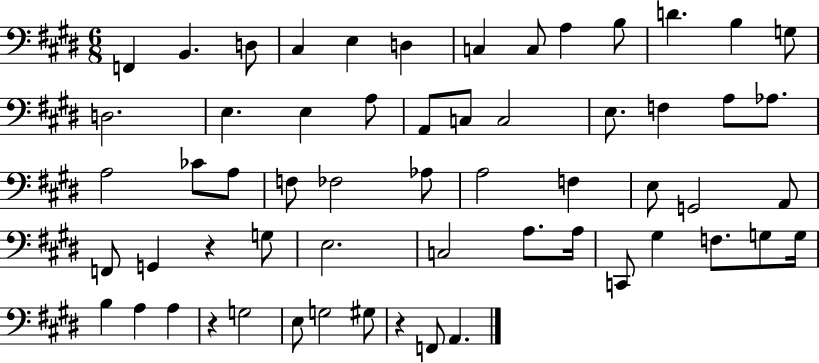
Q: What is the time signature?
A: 6/8